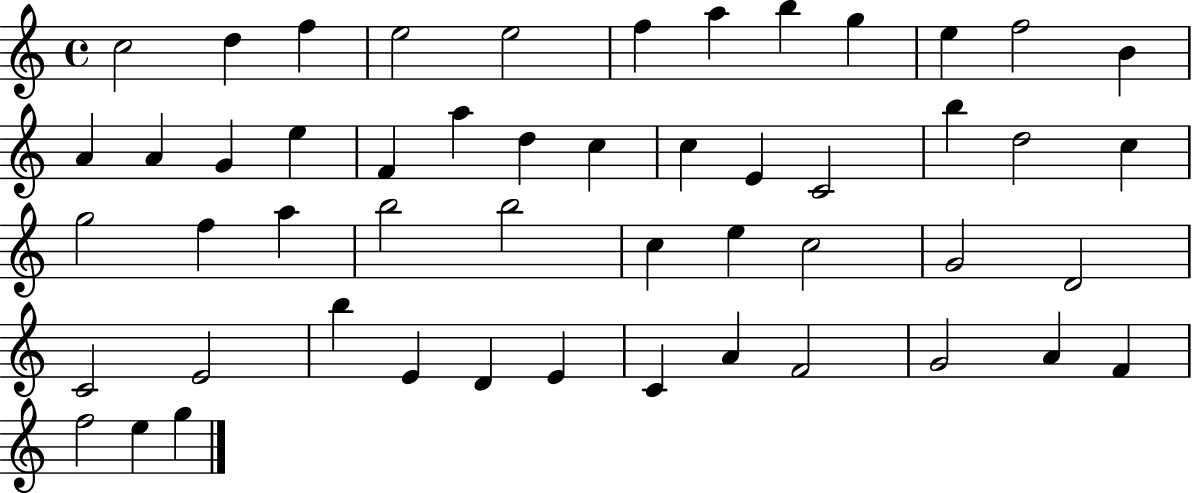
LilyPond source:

{
  \clef treble
  \time 4/4
  \defaultTimeSignature
  \key c \major
  c''2 d''4 f''4 | e''2 e''2 | f''4 a''4 b''4 g''4 | e''4 f''2 b'4 | \break a'4 a'4 g'4 e''4 | f'4 a''4 d''4 c''4 | c''4 e'4 c'2 | b''4 d''2 c''4 | \break g''2 f''4 a''4 | b''2 b''2 | c''4 e''4 c''2 | g'2 d'2 | \break c'2 e'2 | b''4 e'4 d'4 e'4 | c'4 a'4 f'2 | g'2 a'4 f'4 | \break f''2 e''4 g''4 | \bar "|."
}